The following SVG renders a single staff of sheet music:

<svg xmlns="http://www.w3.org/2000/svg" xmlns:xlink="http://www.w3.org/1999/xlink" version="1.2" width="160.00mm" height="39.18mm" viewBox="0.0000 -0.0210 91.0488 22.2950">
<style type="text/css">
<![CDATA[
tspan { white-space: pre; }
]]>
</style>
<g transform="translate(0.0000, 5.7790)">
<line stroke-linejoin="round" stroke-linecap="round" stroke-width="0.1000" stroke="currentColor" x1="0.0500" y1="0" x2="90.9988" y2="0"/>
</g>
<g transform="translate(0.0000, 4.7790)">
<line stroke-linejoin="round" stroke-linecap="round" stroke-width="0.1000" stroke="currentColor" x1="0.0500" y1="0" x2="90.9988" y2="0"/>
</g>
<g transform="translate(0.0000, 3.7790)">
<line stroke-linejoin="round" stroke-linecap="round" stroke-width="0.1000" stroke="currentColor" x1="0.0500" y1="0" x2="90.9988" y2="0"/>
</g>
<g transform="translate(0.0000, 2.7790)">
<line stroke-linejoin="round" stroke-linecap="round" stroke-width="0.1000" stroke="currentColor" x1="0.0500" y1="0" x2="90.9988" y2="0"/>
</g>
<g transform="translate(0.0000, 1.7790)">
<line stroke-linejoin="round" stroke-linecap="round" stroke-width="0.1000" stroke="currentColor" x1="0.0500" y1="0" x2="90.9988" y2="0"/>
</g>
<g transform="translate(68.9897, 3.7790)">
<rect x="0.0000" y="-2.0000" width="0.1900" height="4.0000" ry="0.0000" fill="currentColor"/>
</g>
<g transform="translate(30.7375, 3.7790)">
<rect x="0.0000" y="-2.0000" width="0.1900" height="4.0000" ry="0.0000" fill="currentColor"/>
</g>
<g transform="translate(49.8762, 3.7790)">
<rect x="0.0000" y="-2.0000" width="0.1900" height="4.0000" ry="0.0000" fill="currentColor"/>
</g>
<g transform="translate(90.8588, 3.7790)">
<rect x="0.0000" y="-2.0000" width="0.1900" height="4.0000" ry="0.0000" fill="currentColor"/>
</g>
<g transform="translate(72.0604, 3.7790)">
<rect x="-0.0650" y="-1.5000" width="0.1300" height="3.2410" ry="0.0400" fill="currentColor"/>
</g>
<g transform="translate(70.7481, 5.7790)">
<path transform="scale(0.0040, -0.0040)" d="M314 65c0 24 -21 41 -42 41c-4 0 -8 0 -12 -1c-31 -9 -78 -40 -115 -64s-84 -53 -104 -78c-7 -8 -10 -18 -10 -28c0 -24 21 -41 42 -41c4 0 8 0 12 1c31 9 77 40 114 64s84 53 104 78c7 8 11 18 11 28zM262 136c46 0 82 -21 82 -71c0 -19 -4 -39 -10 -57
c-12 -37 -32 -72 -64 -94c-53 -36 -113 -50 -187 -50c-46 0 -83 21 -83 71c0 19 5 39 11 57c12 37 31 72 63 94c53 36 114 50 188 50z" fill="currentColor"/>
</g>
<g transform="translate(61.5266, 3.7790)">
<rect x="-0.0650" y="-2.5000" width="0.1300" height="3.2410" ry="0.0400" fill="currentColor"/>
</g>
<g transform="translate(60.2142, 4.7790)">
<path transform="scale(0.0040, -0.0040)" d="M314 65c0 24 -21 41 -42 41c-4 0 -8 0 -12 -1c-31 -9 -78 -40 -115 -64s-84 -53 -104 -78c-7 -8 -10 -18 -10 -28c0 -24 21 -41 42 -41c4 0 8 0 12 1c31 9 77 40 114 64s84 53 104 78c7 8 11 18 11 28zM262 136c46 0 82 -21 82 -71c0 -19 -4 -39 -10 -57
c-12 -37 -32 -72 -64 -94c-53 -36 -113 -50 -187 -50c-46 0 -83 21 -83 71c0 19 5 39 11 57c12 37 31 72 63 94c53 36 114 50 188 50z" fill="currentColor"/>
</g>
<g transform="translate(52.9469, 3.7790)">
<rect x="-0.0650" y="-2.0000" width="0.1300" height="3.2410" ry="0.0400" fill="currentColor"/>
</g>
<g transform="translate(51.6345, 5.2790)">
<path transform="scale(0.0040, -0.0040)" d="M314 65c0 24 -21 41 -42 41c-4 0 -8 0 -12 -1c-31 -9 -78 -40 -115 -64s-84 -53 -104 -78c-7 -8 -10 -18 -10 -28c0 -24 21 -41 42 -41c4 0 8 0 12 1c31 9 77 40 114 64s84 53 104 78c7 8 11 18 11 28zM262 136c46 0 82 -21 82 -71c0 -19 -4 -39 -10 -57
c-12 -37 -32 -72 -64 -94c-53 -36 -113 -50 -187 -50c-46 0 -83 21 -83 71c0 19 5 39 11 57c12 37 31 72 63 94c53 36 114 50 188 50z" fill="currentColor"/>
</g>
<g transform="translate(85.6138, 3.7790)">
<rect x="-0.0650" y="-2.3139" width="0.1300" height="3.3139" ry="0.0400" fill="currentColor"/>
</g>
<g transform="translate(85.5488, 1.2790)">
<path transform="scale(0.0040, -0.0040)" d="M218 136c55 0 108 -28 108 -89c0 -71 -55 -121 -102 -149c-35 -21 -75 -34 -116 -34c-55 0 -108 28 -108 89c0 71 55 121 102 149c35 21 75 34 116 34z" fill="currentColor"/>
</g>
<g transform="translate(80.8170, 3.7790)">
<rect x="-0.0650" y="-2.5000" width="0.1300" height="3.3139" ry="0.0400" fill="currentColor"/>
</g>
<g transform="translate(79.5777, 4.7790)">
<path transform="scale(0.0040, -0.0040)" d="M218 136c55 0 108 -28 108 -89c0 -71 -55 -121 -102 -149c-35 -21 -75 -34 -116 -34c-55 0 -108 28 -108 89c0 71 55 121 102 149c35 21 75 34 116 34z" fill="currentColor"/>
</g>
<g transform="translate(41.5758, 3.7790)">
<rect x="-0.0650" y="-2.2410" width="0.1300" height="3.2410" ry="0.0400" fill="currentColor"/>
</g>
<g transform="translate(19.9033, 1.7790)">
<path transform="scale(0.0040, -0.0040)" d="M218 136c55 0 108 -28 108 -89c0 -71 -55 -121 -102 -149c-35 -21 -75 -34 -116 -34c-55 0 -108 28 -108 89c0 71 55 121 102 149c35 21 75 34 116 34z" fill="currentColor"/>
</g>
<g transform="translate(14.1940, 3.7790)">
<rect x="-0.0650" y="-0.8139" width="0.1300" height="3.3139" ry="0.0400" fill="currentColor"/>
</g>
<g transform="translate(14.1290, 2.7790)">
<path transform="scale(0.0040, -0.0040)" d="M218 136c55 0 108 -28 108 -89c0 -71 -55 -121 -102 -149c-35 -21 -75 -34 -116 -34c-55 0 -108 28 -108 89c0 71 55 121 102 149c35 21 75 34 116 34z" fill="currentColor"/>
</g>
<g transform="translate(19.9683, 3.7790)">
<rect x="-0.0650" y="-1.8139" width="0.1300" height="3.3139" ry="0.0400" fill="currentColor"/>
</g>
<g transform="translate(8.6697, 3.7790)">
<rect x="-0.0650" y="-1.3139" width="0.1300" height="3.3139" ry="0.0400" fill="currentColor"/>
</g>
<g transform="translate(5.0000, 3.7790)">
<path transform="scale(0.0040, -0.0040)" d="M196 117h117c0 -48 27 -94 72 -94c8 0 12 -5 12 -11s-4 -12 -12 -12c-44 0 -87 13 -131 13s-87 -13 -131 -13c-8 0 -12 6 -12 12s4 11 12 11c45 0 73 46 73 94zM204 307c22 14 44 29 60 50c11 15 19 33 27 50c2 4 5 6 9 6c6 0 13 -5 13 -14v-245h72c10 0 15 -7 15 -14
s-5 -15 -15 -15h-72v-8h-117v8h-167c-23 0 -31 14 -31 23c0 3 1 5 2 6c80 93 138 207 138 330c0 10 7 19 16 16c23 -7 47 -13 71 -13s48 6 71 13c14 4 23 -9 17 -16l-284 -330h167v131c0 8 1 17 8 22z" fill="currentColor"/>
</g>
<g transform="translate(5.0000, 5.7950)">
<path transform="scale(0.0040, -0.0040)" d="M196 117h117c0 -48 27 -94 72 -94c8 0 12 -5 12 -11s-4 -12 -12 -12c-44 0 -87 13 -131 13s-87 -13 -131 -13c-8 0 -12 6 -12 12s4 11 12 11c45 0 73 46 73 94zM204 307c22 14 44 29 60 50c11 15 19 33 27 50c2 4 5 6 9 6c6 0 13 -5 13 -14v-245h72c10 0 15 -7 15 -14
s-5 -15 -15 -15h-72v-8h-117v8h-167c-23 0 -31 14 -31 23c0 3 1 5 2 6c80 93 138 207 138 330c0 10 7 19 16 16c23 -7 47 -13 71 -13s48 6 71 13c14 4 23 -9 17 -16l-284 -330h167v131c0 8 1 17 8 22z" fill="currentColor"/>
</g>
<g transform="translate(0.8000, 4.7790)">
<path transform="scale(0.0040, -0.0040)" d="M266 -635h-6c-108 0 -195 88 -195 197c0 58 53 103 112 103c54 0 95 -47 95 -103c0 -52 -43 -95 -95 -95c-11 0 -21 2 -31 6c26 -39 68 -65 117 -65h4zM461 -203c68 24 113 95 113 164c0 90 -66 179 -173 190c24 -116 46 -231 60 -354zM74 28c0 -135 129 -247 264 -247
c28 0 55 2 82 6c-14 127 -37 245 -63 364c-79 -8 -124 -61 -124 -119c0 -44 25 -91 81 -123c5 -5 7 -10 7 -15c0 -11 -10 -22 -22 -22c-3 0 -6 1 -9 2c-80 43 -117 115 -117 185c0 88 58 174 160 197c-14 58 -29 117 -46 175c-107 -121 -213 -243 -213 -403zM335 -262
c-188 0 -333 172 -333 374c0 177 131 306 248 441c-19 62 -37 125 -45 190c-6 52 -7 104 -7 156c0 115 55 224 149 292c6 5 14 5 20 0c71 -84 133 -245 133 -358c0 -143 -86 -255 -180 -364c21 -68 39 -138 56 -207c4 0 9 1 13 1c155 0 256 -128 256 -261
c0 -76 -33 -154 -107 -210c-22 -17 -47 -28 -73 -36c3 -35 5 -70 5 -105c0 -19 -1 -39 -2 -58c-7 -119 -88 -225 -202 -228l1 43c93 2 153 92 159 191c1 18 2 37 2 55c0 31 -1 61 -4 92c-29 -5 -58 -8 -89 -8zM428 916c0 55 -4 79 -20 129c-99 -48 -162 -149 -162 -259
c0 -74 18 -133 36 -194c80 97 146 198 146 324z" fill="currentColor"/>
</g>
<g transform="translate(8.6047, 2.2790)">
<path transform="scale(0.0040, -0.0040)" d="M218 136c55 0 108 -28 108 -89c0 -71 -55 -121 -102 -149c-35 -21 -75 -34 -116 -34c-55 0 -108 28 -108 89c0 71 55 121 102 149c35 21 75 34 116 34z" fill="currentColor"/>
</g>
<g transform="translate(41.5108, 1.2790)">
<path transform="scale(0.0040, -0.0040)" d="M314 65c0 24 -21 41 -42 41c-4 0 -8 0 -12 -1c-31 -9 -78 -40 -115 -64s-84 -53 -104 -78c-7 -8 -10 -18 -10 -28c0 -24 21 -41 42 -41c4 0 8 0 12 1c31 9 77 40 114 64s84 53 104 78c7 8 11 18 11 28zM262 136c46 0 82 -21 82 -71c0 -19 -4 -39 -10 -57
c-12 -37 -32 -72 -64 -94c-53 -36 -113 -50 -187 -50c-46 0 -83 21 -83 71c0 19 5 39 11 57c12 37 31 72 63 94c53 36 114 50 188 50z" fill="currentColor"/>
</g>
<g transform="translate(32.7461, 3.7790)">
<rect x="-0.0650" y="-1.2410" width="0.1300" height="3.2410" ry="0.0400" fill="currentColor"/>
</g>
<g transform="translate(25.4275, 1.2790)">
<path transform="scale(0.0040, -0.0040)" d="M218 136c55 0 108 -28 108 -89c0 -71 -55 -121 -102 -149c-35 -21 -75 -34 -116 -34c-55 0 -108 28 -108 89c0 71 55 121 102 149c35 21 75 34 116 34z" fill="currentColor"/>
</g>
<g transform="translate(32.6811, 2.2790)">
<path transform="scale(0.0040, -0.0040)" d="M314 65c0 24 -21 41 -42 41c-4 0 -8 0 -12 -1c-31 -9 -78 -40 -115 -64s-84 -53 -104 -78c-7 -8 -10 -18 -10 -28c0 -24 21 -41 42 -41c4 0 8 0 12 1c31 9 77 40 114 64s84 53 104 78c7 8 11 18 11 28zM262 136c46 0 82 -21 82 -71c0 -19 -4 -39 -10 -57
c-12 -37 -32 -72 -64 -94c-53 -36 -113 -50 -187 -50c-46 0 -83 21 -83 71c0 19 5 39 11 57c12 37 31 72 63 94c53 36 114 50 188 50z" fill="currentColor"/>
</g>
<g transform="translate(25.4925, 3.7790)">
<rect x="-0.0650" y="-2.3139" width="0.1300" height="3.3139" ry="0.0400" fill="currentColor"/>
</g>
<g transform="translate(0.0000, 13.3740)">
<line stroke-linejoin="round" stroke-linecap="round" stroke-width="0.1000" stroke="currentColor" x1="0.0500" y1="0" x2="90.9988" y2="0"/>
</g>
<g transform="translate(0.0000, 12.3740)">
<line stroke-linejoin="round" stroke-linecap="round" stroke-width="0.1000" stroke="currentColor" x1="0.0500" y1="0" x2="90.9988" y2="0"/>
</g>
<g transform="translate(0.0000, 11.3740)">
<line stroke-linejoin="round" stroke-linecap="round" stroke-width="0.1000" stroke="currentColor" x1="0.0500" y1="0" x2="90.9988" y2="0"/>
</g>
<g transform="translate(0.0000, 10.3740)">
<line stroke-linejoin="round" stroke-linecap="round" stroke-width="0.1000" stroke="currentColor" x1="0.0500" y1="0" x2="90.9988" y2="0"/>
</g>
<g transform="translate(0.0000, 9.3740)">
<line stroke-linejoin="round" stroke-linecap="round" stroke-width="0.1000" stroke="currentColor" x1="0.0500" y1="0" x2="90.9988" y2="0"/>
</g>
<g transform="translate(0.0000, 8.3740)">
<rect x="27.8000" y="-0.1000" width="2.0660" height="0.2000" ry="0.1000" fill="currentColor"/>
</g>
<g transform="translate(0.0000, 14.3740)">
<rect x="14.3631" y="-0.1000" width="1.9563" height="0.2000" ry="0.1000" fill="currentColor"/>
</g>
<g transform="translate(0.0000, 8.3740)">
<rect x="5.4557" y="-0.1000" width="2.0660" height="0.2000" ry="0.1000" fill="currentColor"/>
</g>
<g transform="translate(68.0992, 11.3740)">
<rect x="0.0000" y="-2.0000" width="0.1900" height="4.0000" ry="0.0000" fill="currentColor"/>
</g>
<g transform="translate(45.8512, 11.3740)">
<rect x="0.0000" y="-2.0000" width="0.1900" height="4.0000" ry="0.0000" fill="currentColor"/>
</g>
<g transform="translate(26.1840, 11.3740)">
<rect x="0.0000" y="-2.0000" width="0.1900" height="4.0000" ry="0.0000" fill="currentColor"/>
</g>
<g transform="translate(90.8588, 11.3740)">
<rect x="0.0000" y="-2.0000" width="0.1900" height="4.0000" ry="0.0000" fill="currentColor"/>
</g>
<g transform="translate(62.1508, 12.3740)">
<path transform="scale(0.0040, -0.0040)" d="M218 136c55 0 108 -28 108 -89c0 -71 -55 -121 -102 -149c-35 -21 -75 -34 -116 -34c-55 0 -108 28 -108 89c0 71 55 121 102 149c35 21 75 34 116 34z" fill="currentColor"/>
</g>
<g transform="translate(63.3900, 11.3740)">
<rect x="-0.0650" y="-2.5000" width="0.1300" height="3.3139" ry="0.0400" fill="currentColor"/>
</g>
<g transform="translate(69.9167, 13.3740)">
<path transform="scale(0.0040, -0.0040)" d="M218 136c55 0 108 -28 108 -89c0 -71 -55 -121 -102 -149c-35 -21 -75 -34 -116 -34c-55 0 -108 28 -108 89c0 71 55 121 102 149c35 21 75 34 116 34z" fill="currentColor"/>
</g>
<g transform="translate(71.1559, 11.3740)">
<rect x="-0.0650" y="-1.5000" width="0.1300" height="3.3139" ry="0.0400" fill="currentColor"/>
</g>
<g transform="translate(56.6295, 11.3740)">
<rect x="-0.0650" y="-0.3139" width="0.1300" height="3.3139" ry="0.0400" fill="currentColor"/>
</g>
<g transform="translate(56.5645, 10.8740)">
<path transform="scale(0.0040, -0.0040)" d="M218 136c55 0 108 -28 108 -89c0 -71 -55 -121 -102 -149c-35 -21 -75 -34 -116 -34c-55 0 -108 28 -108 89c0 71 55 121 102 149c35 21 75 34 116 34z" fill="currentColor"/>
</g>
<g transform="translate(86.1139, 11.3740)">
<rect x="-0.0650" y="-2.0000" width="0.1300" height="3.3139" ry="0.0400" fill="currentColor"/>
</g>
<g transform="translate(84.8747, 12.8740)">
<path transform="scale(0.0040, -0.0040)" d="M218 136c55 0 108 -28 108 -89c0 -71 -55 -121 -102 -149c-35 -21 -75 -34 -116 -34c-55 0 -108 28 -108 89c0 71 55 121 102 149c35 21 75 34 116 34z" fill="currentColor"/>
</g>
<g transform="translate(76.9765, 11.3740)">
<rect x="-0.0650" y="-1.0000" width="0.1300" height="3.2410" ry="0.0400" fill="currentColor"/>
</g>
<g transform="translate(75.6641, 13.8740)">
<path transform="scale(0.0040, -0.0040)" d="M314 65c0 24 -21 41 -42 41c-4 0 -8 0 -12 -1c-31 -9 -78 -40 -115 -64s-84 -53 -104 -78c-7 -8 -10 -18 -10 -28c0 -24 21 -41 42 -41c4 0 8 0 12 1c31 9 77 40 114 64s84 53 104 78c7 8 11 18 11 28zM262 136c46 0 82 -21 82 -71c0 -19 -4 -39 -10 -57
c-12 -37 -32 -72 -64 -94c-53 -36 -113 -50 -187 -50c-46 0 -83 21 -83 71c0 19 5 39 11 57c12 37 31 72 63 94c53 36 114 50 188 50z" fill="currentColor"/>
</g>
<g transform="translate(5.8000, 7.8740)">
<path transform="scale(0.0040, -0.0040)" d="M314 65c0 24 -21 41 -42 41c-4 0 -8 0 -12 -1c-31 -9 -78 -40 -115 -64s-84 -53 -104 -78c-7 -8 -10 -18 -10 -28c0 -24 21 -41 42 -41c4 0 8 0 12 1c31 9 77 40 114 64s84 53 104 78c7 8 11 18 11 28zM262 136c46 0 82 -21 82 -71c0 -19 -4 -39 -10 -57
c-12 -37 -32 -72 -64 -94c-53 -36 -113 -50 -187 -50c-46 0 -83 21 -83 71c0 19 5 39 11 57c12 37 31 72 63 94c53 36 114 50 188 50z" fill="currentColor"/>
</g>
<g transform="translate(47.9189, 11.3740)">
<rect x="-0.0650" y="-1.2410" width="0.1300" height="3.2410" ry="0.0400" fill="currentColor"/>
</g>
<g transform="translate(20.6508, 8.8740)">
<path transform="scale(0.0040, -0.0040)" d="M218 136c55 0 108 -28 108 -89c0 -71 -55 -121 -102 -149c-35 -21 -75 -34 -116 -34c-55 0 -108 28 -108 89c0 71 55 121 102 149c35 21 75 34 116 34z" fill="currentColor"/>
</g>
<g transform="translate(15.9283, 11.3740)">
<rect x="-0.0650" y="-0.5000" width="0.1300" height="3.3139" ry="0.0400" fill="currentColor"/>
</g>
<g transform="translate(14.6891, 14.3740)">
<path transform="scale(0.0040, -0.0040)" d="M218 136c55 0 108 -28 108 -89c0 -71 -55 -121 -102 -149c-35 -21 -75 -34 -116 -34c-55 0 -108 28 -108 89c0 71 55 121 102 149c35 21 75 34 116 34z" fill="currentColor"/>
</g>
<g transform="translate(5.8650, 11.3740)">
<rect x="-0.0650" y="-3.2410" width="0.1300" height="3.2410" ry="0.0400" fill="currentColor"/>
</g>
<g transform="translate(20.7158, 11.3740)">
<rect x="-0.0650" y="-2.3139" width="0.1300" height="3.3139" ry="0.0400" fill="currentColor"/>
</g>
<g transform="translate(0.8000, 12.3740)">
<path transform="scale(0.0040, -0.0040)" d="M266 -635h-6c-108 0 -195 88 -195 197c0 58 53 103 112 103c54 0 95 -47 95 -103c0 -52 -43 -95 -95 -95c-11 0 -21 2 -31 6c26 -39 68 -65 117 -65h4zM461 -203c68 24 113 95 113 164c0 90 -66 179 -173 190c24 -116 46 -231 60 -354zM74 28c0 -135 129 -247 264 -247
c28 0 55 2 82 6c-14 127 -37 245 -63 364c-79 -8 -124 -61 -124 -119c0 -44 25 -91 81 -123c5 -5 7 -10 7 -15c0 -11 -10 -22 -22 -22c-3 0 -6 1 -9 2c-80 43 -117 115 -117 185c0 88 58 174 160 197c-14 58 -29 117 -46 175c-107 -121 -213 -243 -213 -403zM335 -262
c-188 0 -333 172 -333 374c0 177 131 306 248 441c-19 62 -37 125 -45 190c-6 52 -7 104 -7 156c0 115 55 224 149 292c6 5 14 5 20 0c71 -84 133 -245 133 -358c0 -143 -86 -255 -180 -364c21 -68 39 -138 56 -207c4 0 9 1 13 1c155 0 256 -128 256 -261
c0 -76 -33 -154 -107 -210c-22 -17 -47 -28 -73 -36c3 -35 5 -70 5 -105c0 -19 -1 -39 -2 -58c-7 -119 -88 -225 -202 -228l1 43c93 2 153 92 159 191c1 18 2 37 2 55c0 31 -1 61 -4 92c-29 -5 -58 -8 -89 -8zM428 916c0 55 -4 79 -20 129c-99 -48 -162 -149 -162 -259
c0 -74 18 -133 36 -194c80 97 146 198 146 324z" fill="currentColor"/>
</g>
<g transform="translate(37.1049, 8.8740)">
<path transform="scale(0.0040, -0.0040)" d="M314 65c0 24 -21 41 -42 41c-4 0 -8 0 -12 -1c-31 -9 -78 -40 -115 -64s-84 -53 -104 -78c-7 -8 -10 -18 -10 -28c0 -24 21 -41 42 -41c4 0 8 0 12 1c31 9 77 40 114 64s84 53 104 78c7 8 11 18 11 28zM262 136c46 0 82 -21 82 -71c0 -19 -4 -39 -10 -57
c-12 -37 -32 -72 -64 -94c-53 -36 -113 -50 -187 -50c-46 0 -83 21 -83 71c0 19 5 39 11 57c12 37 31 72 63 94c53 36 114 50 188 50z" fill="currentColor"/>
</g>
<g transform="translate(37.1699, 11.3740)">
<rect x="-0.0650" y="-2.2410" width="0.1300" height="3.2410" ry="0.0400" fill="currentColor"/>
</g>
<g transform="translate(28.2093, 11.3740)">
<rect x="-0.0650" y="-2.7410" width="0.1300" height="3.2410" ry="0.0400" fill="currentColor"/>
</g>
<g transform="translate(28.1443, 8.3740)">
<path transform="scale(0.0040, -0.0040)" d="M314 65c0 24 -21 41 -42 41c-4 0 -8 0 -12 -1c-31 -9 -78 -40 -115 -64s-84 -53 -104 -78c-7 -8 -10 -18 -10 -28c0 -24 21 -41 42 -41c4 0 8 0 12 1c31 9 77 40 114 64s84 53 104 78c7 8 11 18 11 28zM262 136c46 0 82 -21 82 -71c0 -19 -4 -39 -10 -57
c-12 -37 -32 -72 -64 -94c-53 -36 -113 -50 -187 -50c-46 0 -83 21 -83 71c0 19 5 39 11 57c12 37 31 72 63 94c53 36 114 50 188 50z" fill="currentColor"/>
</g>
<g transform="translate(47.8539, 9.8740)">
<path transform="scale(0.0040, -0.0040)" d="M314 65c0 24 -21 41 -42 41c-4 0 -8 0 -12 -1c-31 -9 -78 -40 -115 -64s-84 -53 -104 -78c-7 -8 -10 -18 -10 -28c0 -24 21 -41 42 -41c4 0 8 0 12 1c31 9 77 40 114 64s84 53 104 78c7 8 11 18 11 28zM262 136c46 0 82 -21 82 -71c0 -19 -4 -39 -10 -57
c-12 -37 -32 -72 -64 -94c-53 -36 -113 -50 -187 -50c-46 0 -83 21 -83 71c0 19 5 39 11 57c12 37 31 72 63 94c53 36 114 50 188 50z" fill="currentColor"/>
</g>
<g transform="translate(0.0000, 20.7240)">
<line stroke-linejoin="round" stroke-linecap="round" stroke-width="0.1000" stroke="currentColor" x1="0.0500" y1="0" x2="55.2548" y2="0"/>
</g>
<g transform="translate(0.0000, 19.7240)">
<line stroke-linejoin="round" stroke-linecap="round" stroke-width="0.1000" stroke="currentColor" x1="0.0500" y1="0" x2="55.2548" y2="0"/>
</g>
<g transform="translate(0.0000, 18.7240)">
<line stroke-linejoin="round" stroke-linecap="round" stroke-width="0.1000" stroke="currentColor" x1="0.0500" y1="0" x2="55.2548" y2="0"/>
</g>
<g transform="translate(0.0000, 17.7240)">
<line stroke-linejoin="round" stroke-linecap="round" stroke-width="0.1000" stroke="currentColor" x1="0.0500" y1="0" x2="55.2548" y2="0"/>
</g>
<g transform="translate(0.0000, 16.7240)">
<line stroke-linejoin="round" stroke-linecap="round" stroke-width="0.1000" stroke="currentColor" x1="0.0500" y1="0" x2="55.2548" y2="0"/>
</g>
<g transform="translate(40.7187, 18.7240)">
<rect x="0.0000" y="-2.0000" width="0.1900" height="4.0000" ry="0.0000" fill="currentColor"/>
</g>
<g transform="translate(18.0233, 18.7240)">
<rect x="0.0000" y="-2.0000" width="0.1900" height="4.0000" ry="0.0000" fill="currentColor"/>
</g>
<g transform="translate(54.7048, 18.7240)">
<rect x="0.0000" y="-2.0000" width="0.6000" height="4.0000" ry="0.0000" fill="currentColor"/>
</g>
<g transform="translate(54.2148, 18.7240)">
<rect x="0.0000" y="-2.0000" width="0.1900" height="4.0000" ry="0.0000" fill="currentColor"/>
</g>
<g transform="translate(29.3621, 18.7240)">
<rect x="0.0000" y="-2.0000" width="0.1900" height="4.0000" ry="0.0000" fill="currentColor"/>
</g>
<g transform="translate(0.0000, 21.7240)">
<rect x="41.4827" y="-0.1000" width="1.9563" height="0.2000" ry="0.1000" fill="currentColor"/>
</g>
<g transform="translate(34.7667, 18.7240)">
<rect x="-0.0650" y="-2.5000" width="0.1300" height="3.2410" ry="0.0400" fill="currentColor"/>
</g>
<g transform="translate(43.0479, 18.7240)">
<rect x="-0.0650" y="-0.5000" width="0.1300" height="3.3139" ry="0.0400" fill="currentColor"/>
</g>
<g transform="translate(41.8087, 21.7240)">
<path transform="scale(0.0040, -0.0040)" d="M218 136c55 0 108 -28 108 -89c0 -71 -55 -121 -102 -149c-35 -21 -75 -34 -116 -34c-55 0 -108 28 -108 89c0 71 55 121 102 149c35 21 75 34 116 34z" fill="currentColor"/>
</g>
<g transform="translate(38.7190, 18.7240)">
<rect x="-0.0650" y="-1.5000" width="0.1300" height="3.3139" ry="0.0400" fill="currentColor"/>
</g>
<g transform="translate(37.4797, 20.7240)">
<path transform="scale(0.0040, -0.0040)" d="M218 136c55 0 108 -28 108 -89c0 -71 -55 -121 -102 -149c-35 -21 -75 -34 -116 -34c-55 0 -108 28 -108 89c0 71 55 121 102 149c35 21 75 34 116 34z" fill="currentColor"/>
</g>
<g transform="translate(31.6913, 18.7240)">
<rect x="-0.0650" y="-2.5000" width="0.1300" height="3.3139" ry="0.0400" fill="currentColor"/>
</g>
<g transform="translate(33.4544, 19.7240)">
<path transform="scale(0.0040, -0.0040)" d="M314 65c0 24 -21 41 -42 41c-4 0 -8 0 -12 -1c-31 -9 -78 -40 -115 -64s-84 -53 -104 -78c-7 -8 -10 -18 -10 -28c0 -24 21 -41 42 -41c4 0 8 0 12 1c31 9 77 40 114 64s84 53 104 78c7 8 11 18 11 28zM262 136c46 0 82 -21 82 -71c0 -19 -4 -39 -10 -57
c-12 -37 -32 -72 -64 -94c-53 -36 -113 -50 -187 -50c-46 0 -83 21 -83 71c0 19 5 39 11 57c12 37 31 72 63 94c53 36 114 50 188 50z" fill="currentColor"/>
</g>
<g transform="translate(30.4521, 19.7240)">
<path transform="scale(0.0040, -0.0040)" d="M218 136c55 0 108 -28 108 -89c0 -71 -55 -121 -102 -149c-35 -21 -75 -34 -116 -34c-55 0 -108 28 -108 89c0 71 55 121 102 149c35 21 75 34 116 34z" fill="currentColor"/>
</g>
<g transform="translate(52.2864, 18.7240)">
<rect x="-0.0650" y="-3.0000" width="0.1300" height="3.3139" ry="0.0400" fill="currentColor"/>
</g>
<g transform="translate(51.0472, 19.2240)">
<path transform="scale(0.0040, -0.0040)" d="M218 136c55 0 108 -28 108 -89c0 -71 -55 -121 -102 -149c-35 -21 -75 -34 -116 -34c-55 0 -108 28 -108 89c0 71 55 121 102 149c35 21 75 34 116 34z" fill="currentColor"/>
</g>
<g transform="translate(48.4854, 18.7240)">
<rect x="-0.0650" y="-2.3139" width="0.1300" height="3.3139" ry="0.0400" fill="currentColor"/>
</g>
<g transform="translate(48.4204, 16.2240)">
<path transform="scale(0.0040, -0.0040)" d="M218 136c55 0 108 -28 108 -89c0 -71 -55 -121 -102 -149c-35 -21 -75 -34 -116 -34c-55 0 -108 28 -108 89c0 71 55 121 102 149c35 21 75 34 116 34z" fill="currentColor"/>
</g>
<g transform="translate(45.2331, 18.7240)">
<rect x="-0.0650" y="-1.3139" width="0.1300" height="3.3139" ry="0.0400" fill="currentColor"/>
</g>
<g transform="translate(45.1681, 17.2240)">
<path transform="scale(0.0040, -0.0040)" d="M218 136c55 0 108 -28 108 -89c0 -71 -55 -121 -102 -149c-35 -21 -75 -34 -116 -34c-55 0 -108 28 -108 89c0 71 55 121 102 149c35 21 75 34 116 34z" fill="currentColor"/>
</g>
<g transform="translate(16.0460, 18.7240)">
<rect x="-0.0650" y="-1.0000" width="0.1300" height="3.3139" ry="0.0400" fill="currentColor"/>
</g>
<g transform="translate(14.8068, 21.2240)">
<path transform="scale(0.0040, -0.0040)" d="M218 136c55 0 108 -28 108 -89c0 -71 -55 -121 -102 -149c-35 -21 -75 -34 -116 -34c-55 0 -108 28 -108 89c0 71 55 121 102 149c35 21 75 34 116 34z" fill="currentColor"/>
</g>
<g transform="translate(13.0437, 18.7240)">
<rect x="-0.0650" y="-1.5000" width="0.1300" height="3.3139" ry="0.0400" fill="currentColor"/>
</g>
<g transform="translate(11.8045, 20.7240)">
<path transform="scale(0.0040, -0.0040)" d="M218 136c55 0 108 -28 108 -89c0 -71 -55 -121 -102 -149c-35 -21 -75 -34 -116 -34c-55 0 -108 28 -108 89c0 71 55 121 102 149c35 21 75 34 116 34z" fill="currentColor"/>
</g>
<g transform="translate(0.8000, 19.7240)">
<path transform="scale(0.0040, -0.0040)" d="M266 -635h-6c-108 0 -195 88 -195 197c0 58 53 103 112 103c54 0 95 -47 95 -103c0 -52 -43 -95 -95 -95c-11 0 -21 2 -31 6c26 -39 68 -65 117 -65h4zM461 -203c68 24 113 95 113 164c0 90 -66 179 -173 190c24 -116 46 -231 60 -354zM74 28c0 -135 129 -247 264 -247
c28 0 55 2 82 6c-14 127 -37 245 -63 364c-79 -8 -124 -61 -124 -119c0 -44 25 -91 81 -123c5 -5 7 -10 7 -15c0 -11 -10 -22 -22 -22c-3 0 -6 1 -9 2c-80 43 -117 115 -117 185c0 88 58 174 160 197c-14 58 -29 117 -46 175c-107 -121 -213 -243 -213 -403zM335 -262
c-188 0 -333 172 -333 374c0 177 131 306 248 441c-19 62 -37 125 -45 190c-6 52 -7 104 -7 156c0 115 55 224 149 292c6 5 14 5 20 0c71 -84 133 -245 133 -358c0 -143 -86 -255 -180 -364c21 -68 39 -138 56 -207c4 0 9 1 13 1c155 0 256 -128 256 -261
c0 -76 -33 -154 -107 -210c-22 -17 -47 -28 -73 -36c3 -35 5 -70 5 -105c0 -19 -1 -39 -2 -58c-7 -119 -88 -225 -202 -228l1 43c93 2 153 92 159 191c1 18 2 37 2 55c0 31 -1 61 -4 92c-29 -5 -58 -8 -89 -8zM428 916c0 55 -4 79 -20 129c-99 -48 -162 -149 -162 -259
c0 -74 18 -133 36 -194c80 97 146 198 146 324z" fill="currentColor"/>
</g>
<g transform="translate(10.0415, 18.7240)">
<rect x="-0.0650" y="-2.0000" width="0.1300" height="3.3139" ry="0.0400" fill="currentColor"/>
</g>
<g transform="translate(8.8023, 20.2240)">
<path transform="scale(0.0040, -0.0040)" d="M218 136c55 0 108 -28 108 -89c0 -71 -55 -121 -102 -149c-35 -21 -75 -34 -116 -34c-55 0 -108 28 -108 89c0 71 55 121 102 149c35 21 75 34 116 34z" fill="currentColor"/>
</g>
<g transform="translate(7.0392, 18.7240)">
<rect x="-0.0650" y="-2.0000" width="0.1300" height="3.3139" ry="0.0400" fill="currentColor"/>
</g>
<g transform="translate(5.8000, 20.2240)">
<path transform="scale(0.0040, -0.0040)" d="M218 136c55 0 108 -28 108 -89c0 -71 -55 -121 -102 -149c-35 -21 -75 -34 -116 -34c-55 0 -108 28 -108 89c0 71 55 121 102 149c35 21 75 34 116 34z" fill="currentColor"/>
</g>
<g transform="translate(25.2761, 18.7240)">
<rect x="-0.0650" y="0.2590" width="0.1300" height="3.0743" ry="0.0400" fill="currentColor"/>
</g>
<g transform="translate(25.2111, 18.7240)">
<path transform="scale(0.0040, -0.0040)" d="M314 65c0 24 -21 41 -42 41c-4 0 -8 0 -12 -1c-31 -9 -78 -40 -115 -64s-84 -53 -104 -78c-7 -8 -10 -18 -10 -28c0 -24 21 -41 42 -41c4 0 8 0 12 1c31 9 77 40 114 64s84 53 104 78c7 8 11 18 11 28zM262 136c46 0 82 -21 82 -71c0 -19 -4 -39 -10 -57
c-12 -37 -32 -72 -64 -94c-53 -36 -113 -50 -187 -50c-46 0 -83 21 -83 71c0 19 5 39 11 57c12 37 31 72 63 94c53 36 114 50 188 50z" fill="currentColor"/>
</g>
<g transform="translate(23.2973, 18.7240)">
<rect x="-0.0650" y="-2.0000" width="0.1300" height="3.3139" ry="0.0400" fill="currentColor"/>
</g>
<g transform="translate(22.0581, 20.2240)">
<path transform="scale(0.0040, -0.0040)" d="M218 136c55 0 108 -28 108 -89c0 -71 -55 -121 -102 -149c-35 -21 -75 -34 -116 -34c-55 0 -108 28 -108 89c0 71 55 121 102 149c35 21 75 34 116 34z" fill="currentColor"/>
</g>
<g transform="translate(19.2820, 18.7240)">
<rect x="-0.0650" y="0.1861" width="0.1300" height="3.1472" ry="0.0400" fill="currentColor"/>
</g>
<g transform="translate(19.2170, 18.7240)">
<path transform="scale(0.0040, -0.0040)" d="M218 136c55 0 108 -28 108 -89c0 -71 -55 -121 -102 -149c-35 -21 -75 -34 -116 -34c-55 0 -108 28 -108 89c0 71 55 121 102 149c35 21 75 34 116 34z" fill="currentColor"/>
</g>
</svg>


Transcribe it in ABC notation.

X:1
T:
M:4/4
L:1/8
K:C
e2 d2 f2 g2 | e4 g4 | F4 G4 | E4 G2 g2 |
b4 C2 g2 | a4 g4 | e4 c2 G2 | E2 D4 F2 |
F2 F2 E2 D2 | B2 F2 B4 | G2 G4 E2 | C2 e2 g2 A2 |]